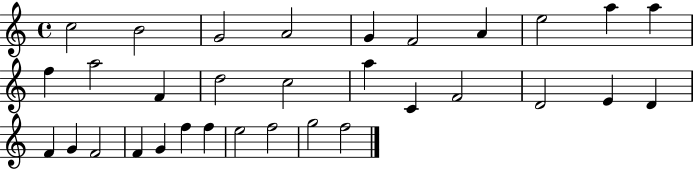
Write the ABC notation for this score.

X:1
T:
M:C
L:1/8
K:C
c4 B4 | G4 A4 | G2 F4 A2 | e4 a2 a2 |
f2 a4 F2 | d4 c4 | a2 C2 F4 | D4 E2 D2 |
F2 G2 F4 | F2 G2 f2 f2 | e4 f4 | g4 f4 |]